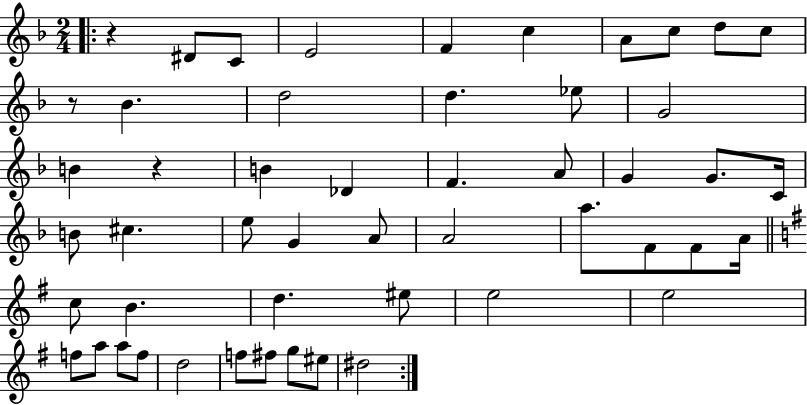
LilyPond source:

{
  \clef treble
  \numericTimeSignature
  \time 2/4
  \key f \major
  \repeat volta 2 { \bar ".|:" r4 dis'8 c'8 | e'2 | f'4 c''4 | a'8 c''8 d''8 c''8 | \break r8 bes'4. | d''2 | d''4. ees''8 | g'2 | \break b'4 r4 | b'4 des'4 | f'4. a'8 | g'4 g'8. c'16 | \break b'8 cis''4. | e''8 g'4 a'8 | a'2 | a''8. f'8 f'8 a'16 | \break \bar "||" \break \key g \major c''8 b'4. | d''4. eis''8 | e''2 | e''2 | \break f''8 a''8 a''8 f''8 | d''2 | f''8 fis''8 g''8 eis''8 | dis''2 | \break }
}